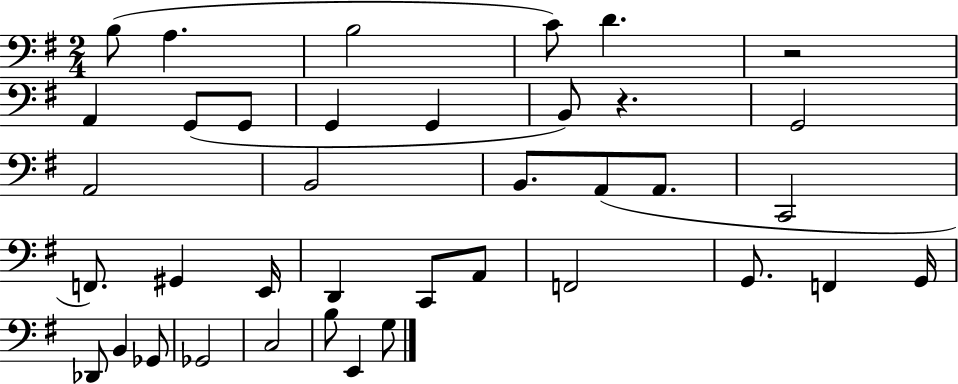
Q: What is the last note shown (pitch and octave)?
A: G3